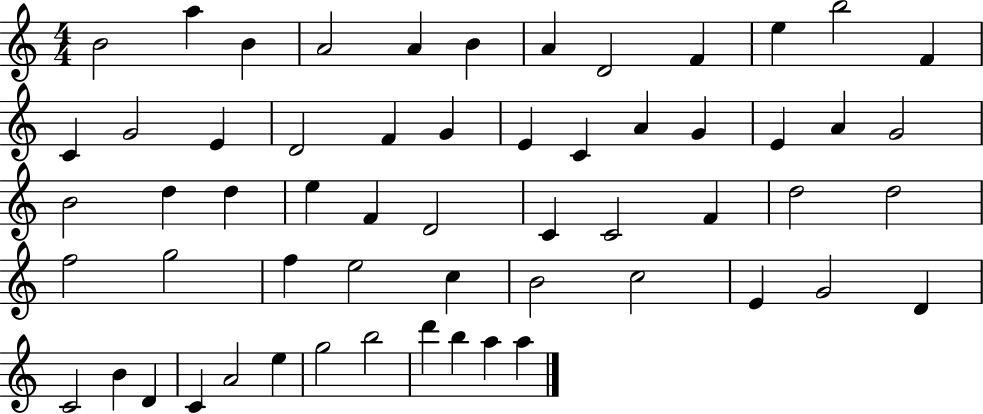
X:1
T:
M:4/4
L:1/8
K:C
B4 a2 B2 | A4 A2 B2 | A2 D4 F2 | e2 b4 F2 |
C2 G4 E2 | D4 F2 G2 | E2 C2 A2 G2 | E2 A2 G4 |
B4 d2 d2 | e2 F2 D4 | C2 C4 F2 | d4 d4 |
f4 g4 | f2 e4 c2 | B4 c4 | E2 G4 D2 |
C4 B2 D2 | C2 A4 e2 | g4 b4 | d'2 b2 a2 a2 |]